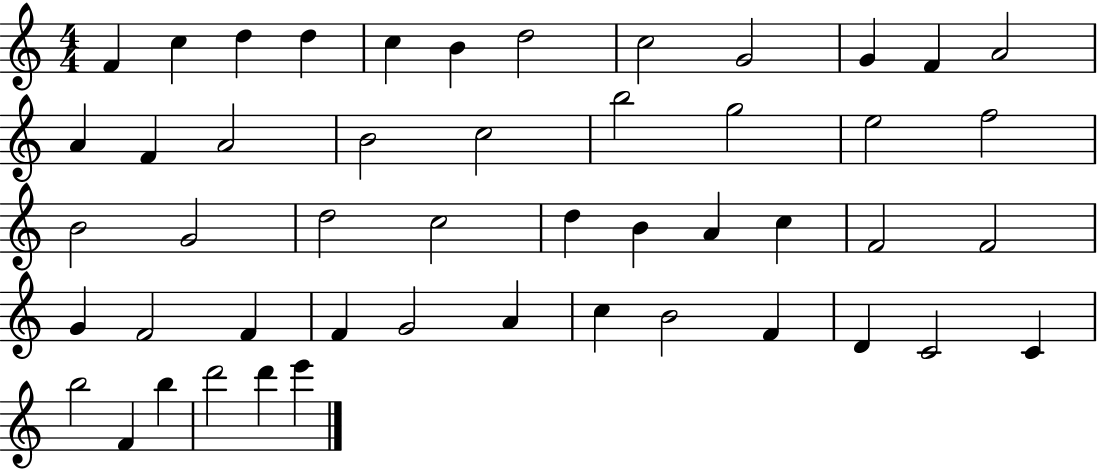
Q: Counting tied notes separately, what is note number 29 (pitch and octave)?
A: C5